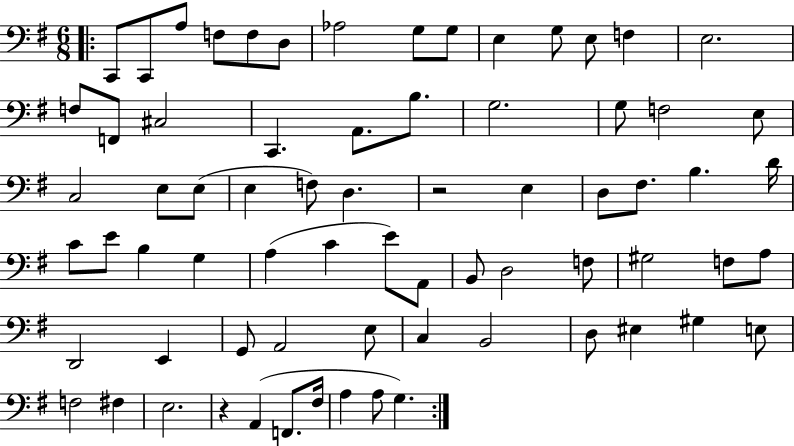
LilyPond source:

{
  \clef bass
  \numericTimeSignature
  \time 6/8
  \key g \major
  \repeat volta 2 { \bar ".|:" c,8 c,8 a8 f8 f8 d8 | aes2 g8 g8 | e4 g8 e8 f4 | e2. | \break f8 f,8 cis2 | c,4. a,8. b8. | g2. | g8 f2 e8 | \break c2 e8 e8( | e4 f8) d4. | r2 e4 | d8 fis8. b4. d'16 | \break c'8 e'8 b4 g4 | a4( c'4 e'8) a,8 | b,8 d2 f8 | gis2 f8 a8 | \break d,2 e,4 | g,8 a,2 e8 | c4 b,2 | d8 eis4 gis4 e8 | \break f2 fis4 | e2. | r4 a,4( f,8. fis16 | a4 a8 g4.) | \break }
}